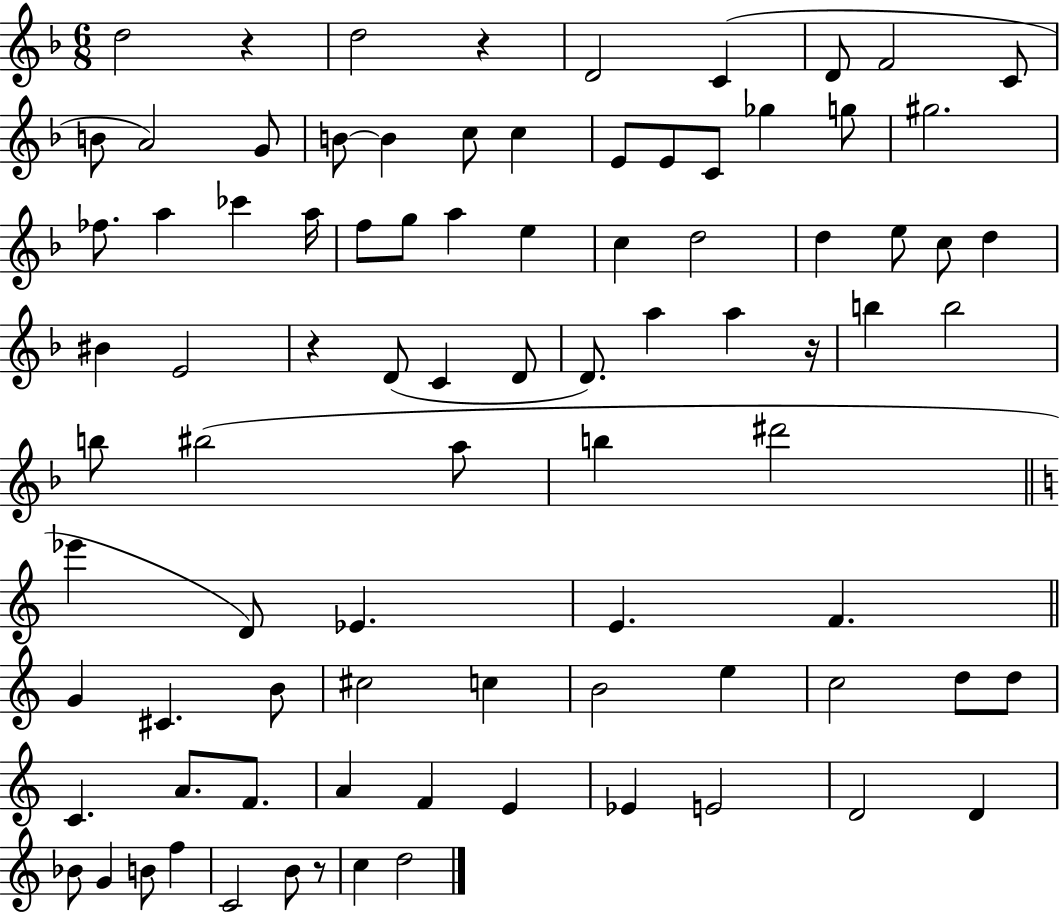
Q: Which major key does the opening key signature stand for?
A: F major